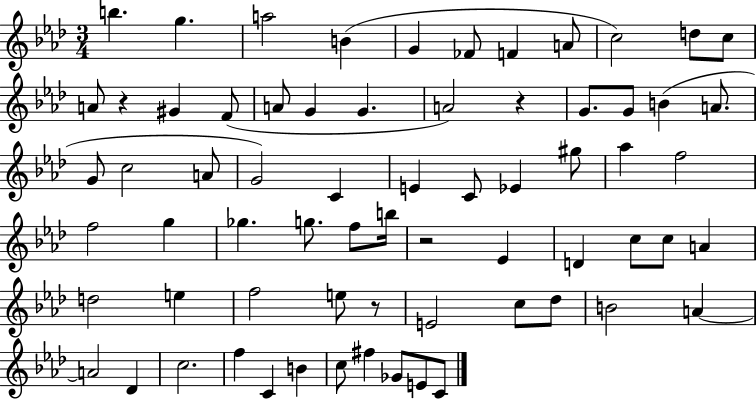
X:1
T:
M:3/4
L:1/8
K:Ab
=b3 g3 | =a4 (=B2 | G2 _F =F2 =A | c4) =d c |
=A z2 ^G2 (F | =A G2 G3 | =A4) z2 | G3/2 G (=B2 =A3/2 |
G c4 =A | G4) C2 | =E2 C _E2 ^g | a2 f4 |
f4 g2 | _g3 =g3/2 f =b/2 | z4 E2 | =D2 c c =A2 |
=d4 =e2 | f4 =e z | =E4 c d | =B4 =A2- |
=A4 D2 | c6 | f2 C2 =B2 | c ^f2 _G =E C |]